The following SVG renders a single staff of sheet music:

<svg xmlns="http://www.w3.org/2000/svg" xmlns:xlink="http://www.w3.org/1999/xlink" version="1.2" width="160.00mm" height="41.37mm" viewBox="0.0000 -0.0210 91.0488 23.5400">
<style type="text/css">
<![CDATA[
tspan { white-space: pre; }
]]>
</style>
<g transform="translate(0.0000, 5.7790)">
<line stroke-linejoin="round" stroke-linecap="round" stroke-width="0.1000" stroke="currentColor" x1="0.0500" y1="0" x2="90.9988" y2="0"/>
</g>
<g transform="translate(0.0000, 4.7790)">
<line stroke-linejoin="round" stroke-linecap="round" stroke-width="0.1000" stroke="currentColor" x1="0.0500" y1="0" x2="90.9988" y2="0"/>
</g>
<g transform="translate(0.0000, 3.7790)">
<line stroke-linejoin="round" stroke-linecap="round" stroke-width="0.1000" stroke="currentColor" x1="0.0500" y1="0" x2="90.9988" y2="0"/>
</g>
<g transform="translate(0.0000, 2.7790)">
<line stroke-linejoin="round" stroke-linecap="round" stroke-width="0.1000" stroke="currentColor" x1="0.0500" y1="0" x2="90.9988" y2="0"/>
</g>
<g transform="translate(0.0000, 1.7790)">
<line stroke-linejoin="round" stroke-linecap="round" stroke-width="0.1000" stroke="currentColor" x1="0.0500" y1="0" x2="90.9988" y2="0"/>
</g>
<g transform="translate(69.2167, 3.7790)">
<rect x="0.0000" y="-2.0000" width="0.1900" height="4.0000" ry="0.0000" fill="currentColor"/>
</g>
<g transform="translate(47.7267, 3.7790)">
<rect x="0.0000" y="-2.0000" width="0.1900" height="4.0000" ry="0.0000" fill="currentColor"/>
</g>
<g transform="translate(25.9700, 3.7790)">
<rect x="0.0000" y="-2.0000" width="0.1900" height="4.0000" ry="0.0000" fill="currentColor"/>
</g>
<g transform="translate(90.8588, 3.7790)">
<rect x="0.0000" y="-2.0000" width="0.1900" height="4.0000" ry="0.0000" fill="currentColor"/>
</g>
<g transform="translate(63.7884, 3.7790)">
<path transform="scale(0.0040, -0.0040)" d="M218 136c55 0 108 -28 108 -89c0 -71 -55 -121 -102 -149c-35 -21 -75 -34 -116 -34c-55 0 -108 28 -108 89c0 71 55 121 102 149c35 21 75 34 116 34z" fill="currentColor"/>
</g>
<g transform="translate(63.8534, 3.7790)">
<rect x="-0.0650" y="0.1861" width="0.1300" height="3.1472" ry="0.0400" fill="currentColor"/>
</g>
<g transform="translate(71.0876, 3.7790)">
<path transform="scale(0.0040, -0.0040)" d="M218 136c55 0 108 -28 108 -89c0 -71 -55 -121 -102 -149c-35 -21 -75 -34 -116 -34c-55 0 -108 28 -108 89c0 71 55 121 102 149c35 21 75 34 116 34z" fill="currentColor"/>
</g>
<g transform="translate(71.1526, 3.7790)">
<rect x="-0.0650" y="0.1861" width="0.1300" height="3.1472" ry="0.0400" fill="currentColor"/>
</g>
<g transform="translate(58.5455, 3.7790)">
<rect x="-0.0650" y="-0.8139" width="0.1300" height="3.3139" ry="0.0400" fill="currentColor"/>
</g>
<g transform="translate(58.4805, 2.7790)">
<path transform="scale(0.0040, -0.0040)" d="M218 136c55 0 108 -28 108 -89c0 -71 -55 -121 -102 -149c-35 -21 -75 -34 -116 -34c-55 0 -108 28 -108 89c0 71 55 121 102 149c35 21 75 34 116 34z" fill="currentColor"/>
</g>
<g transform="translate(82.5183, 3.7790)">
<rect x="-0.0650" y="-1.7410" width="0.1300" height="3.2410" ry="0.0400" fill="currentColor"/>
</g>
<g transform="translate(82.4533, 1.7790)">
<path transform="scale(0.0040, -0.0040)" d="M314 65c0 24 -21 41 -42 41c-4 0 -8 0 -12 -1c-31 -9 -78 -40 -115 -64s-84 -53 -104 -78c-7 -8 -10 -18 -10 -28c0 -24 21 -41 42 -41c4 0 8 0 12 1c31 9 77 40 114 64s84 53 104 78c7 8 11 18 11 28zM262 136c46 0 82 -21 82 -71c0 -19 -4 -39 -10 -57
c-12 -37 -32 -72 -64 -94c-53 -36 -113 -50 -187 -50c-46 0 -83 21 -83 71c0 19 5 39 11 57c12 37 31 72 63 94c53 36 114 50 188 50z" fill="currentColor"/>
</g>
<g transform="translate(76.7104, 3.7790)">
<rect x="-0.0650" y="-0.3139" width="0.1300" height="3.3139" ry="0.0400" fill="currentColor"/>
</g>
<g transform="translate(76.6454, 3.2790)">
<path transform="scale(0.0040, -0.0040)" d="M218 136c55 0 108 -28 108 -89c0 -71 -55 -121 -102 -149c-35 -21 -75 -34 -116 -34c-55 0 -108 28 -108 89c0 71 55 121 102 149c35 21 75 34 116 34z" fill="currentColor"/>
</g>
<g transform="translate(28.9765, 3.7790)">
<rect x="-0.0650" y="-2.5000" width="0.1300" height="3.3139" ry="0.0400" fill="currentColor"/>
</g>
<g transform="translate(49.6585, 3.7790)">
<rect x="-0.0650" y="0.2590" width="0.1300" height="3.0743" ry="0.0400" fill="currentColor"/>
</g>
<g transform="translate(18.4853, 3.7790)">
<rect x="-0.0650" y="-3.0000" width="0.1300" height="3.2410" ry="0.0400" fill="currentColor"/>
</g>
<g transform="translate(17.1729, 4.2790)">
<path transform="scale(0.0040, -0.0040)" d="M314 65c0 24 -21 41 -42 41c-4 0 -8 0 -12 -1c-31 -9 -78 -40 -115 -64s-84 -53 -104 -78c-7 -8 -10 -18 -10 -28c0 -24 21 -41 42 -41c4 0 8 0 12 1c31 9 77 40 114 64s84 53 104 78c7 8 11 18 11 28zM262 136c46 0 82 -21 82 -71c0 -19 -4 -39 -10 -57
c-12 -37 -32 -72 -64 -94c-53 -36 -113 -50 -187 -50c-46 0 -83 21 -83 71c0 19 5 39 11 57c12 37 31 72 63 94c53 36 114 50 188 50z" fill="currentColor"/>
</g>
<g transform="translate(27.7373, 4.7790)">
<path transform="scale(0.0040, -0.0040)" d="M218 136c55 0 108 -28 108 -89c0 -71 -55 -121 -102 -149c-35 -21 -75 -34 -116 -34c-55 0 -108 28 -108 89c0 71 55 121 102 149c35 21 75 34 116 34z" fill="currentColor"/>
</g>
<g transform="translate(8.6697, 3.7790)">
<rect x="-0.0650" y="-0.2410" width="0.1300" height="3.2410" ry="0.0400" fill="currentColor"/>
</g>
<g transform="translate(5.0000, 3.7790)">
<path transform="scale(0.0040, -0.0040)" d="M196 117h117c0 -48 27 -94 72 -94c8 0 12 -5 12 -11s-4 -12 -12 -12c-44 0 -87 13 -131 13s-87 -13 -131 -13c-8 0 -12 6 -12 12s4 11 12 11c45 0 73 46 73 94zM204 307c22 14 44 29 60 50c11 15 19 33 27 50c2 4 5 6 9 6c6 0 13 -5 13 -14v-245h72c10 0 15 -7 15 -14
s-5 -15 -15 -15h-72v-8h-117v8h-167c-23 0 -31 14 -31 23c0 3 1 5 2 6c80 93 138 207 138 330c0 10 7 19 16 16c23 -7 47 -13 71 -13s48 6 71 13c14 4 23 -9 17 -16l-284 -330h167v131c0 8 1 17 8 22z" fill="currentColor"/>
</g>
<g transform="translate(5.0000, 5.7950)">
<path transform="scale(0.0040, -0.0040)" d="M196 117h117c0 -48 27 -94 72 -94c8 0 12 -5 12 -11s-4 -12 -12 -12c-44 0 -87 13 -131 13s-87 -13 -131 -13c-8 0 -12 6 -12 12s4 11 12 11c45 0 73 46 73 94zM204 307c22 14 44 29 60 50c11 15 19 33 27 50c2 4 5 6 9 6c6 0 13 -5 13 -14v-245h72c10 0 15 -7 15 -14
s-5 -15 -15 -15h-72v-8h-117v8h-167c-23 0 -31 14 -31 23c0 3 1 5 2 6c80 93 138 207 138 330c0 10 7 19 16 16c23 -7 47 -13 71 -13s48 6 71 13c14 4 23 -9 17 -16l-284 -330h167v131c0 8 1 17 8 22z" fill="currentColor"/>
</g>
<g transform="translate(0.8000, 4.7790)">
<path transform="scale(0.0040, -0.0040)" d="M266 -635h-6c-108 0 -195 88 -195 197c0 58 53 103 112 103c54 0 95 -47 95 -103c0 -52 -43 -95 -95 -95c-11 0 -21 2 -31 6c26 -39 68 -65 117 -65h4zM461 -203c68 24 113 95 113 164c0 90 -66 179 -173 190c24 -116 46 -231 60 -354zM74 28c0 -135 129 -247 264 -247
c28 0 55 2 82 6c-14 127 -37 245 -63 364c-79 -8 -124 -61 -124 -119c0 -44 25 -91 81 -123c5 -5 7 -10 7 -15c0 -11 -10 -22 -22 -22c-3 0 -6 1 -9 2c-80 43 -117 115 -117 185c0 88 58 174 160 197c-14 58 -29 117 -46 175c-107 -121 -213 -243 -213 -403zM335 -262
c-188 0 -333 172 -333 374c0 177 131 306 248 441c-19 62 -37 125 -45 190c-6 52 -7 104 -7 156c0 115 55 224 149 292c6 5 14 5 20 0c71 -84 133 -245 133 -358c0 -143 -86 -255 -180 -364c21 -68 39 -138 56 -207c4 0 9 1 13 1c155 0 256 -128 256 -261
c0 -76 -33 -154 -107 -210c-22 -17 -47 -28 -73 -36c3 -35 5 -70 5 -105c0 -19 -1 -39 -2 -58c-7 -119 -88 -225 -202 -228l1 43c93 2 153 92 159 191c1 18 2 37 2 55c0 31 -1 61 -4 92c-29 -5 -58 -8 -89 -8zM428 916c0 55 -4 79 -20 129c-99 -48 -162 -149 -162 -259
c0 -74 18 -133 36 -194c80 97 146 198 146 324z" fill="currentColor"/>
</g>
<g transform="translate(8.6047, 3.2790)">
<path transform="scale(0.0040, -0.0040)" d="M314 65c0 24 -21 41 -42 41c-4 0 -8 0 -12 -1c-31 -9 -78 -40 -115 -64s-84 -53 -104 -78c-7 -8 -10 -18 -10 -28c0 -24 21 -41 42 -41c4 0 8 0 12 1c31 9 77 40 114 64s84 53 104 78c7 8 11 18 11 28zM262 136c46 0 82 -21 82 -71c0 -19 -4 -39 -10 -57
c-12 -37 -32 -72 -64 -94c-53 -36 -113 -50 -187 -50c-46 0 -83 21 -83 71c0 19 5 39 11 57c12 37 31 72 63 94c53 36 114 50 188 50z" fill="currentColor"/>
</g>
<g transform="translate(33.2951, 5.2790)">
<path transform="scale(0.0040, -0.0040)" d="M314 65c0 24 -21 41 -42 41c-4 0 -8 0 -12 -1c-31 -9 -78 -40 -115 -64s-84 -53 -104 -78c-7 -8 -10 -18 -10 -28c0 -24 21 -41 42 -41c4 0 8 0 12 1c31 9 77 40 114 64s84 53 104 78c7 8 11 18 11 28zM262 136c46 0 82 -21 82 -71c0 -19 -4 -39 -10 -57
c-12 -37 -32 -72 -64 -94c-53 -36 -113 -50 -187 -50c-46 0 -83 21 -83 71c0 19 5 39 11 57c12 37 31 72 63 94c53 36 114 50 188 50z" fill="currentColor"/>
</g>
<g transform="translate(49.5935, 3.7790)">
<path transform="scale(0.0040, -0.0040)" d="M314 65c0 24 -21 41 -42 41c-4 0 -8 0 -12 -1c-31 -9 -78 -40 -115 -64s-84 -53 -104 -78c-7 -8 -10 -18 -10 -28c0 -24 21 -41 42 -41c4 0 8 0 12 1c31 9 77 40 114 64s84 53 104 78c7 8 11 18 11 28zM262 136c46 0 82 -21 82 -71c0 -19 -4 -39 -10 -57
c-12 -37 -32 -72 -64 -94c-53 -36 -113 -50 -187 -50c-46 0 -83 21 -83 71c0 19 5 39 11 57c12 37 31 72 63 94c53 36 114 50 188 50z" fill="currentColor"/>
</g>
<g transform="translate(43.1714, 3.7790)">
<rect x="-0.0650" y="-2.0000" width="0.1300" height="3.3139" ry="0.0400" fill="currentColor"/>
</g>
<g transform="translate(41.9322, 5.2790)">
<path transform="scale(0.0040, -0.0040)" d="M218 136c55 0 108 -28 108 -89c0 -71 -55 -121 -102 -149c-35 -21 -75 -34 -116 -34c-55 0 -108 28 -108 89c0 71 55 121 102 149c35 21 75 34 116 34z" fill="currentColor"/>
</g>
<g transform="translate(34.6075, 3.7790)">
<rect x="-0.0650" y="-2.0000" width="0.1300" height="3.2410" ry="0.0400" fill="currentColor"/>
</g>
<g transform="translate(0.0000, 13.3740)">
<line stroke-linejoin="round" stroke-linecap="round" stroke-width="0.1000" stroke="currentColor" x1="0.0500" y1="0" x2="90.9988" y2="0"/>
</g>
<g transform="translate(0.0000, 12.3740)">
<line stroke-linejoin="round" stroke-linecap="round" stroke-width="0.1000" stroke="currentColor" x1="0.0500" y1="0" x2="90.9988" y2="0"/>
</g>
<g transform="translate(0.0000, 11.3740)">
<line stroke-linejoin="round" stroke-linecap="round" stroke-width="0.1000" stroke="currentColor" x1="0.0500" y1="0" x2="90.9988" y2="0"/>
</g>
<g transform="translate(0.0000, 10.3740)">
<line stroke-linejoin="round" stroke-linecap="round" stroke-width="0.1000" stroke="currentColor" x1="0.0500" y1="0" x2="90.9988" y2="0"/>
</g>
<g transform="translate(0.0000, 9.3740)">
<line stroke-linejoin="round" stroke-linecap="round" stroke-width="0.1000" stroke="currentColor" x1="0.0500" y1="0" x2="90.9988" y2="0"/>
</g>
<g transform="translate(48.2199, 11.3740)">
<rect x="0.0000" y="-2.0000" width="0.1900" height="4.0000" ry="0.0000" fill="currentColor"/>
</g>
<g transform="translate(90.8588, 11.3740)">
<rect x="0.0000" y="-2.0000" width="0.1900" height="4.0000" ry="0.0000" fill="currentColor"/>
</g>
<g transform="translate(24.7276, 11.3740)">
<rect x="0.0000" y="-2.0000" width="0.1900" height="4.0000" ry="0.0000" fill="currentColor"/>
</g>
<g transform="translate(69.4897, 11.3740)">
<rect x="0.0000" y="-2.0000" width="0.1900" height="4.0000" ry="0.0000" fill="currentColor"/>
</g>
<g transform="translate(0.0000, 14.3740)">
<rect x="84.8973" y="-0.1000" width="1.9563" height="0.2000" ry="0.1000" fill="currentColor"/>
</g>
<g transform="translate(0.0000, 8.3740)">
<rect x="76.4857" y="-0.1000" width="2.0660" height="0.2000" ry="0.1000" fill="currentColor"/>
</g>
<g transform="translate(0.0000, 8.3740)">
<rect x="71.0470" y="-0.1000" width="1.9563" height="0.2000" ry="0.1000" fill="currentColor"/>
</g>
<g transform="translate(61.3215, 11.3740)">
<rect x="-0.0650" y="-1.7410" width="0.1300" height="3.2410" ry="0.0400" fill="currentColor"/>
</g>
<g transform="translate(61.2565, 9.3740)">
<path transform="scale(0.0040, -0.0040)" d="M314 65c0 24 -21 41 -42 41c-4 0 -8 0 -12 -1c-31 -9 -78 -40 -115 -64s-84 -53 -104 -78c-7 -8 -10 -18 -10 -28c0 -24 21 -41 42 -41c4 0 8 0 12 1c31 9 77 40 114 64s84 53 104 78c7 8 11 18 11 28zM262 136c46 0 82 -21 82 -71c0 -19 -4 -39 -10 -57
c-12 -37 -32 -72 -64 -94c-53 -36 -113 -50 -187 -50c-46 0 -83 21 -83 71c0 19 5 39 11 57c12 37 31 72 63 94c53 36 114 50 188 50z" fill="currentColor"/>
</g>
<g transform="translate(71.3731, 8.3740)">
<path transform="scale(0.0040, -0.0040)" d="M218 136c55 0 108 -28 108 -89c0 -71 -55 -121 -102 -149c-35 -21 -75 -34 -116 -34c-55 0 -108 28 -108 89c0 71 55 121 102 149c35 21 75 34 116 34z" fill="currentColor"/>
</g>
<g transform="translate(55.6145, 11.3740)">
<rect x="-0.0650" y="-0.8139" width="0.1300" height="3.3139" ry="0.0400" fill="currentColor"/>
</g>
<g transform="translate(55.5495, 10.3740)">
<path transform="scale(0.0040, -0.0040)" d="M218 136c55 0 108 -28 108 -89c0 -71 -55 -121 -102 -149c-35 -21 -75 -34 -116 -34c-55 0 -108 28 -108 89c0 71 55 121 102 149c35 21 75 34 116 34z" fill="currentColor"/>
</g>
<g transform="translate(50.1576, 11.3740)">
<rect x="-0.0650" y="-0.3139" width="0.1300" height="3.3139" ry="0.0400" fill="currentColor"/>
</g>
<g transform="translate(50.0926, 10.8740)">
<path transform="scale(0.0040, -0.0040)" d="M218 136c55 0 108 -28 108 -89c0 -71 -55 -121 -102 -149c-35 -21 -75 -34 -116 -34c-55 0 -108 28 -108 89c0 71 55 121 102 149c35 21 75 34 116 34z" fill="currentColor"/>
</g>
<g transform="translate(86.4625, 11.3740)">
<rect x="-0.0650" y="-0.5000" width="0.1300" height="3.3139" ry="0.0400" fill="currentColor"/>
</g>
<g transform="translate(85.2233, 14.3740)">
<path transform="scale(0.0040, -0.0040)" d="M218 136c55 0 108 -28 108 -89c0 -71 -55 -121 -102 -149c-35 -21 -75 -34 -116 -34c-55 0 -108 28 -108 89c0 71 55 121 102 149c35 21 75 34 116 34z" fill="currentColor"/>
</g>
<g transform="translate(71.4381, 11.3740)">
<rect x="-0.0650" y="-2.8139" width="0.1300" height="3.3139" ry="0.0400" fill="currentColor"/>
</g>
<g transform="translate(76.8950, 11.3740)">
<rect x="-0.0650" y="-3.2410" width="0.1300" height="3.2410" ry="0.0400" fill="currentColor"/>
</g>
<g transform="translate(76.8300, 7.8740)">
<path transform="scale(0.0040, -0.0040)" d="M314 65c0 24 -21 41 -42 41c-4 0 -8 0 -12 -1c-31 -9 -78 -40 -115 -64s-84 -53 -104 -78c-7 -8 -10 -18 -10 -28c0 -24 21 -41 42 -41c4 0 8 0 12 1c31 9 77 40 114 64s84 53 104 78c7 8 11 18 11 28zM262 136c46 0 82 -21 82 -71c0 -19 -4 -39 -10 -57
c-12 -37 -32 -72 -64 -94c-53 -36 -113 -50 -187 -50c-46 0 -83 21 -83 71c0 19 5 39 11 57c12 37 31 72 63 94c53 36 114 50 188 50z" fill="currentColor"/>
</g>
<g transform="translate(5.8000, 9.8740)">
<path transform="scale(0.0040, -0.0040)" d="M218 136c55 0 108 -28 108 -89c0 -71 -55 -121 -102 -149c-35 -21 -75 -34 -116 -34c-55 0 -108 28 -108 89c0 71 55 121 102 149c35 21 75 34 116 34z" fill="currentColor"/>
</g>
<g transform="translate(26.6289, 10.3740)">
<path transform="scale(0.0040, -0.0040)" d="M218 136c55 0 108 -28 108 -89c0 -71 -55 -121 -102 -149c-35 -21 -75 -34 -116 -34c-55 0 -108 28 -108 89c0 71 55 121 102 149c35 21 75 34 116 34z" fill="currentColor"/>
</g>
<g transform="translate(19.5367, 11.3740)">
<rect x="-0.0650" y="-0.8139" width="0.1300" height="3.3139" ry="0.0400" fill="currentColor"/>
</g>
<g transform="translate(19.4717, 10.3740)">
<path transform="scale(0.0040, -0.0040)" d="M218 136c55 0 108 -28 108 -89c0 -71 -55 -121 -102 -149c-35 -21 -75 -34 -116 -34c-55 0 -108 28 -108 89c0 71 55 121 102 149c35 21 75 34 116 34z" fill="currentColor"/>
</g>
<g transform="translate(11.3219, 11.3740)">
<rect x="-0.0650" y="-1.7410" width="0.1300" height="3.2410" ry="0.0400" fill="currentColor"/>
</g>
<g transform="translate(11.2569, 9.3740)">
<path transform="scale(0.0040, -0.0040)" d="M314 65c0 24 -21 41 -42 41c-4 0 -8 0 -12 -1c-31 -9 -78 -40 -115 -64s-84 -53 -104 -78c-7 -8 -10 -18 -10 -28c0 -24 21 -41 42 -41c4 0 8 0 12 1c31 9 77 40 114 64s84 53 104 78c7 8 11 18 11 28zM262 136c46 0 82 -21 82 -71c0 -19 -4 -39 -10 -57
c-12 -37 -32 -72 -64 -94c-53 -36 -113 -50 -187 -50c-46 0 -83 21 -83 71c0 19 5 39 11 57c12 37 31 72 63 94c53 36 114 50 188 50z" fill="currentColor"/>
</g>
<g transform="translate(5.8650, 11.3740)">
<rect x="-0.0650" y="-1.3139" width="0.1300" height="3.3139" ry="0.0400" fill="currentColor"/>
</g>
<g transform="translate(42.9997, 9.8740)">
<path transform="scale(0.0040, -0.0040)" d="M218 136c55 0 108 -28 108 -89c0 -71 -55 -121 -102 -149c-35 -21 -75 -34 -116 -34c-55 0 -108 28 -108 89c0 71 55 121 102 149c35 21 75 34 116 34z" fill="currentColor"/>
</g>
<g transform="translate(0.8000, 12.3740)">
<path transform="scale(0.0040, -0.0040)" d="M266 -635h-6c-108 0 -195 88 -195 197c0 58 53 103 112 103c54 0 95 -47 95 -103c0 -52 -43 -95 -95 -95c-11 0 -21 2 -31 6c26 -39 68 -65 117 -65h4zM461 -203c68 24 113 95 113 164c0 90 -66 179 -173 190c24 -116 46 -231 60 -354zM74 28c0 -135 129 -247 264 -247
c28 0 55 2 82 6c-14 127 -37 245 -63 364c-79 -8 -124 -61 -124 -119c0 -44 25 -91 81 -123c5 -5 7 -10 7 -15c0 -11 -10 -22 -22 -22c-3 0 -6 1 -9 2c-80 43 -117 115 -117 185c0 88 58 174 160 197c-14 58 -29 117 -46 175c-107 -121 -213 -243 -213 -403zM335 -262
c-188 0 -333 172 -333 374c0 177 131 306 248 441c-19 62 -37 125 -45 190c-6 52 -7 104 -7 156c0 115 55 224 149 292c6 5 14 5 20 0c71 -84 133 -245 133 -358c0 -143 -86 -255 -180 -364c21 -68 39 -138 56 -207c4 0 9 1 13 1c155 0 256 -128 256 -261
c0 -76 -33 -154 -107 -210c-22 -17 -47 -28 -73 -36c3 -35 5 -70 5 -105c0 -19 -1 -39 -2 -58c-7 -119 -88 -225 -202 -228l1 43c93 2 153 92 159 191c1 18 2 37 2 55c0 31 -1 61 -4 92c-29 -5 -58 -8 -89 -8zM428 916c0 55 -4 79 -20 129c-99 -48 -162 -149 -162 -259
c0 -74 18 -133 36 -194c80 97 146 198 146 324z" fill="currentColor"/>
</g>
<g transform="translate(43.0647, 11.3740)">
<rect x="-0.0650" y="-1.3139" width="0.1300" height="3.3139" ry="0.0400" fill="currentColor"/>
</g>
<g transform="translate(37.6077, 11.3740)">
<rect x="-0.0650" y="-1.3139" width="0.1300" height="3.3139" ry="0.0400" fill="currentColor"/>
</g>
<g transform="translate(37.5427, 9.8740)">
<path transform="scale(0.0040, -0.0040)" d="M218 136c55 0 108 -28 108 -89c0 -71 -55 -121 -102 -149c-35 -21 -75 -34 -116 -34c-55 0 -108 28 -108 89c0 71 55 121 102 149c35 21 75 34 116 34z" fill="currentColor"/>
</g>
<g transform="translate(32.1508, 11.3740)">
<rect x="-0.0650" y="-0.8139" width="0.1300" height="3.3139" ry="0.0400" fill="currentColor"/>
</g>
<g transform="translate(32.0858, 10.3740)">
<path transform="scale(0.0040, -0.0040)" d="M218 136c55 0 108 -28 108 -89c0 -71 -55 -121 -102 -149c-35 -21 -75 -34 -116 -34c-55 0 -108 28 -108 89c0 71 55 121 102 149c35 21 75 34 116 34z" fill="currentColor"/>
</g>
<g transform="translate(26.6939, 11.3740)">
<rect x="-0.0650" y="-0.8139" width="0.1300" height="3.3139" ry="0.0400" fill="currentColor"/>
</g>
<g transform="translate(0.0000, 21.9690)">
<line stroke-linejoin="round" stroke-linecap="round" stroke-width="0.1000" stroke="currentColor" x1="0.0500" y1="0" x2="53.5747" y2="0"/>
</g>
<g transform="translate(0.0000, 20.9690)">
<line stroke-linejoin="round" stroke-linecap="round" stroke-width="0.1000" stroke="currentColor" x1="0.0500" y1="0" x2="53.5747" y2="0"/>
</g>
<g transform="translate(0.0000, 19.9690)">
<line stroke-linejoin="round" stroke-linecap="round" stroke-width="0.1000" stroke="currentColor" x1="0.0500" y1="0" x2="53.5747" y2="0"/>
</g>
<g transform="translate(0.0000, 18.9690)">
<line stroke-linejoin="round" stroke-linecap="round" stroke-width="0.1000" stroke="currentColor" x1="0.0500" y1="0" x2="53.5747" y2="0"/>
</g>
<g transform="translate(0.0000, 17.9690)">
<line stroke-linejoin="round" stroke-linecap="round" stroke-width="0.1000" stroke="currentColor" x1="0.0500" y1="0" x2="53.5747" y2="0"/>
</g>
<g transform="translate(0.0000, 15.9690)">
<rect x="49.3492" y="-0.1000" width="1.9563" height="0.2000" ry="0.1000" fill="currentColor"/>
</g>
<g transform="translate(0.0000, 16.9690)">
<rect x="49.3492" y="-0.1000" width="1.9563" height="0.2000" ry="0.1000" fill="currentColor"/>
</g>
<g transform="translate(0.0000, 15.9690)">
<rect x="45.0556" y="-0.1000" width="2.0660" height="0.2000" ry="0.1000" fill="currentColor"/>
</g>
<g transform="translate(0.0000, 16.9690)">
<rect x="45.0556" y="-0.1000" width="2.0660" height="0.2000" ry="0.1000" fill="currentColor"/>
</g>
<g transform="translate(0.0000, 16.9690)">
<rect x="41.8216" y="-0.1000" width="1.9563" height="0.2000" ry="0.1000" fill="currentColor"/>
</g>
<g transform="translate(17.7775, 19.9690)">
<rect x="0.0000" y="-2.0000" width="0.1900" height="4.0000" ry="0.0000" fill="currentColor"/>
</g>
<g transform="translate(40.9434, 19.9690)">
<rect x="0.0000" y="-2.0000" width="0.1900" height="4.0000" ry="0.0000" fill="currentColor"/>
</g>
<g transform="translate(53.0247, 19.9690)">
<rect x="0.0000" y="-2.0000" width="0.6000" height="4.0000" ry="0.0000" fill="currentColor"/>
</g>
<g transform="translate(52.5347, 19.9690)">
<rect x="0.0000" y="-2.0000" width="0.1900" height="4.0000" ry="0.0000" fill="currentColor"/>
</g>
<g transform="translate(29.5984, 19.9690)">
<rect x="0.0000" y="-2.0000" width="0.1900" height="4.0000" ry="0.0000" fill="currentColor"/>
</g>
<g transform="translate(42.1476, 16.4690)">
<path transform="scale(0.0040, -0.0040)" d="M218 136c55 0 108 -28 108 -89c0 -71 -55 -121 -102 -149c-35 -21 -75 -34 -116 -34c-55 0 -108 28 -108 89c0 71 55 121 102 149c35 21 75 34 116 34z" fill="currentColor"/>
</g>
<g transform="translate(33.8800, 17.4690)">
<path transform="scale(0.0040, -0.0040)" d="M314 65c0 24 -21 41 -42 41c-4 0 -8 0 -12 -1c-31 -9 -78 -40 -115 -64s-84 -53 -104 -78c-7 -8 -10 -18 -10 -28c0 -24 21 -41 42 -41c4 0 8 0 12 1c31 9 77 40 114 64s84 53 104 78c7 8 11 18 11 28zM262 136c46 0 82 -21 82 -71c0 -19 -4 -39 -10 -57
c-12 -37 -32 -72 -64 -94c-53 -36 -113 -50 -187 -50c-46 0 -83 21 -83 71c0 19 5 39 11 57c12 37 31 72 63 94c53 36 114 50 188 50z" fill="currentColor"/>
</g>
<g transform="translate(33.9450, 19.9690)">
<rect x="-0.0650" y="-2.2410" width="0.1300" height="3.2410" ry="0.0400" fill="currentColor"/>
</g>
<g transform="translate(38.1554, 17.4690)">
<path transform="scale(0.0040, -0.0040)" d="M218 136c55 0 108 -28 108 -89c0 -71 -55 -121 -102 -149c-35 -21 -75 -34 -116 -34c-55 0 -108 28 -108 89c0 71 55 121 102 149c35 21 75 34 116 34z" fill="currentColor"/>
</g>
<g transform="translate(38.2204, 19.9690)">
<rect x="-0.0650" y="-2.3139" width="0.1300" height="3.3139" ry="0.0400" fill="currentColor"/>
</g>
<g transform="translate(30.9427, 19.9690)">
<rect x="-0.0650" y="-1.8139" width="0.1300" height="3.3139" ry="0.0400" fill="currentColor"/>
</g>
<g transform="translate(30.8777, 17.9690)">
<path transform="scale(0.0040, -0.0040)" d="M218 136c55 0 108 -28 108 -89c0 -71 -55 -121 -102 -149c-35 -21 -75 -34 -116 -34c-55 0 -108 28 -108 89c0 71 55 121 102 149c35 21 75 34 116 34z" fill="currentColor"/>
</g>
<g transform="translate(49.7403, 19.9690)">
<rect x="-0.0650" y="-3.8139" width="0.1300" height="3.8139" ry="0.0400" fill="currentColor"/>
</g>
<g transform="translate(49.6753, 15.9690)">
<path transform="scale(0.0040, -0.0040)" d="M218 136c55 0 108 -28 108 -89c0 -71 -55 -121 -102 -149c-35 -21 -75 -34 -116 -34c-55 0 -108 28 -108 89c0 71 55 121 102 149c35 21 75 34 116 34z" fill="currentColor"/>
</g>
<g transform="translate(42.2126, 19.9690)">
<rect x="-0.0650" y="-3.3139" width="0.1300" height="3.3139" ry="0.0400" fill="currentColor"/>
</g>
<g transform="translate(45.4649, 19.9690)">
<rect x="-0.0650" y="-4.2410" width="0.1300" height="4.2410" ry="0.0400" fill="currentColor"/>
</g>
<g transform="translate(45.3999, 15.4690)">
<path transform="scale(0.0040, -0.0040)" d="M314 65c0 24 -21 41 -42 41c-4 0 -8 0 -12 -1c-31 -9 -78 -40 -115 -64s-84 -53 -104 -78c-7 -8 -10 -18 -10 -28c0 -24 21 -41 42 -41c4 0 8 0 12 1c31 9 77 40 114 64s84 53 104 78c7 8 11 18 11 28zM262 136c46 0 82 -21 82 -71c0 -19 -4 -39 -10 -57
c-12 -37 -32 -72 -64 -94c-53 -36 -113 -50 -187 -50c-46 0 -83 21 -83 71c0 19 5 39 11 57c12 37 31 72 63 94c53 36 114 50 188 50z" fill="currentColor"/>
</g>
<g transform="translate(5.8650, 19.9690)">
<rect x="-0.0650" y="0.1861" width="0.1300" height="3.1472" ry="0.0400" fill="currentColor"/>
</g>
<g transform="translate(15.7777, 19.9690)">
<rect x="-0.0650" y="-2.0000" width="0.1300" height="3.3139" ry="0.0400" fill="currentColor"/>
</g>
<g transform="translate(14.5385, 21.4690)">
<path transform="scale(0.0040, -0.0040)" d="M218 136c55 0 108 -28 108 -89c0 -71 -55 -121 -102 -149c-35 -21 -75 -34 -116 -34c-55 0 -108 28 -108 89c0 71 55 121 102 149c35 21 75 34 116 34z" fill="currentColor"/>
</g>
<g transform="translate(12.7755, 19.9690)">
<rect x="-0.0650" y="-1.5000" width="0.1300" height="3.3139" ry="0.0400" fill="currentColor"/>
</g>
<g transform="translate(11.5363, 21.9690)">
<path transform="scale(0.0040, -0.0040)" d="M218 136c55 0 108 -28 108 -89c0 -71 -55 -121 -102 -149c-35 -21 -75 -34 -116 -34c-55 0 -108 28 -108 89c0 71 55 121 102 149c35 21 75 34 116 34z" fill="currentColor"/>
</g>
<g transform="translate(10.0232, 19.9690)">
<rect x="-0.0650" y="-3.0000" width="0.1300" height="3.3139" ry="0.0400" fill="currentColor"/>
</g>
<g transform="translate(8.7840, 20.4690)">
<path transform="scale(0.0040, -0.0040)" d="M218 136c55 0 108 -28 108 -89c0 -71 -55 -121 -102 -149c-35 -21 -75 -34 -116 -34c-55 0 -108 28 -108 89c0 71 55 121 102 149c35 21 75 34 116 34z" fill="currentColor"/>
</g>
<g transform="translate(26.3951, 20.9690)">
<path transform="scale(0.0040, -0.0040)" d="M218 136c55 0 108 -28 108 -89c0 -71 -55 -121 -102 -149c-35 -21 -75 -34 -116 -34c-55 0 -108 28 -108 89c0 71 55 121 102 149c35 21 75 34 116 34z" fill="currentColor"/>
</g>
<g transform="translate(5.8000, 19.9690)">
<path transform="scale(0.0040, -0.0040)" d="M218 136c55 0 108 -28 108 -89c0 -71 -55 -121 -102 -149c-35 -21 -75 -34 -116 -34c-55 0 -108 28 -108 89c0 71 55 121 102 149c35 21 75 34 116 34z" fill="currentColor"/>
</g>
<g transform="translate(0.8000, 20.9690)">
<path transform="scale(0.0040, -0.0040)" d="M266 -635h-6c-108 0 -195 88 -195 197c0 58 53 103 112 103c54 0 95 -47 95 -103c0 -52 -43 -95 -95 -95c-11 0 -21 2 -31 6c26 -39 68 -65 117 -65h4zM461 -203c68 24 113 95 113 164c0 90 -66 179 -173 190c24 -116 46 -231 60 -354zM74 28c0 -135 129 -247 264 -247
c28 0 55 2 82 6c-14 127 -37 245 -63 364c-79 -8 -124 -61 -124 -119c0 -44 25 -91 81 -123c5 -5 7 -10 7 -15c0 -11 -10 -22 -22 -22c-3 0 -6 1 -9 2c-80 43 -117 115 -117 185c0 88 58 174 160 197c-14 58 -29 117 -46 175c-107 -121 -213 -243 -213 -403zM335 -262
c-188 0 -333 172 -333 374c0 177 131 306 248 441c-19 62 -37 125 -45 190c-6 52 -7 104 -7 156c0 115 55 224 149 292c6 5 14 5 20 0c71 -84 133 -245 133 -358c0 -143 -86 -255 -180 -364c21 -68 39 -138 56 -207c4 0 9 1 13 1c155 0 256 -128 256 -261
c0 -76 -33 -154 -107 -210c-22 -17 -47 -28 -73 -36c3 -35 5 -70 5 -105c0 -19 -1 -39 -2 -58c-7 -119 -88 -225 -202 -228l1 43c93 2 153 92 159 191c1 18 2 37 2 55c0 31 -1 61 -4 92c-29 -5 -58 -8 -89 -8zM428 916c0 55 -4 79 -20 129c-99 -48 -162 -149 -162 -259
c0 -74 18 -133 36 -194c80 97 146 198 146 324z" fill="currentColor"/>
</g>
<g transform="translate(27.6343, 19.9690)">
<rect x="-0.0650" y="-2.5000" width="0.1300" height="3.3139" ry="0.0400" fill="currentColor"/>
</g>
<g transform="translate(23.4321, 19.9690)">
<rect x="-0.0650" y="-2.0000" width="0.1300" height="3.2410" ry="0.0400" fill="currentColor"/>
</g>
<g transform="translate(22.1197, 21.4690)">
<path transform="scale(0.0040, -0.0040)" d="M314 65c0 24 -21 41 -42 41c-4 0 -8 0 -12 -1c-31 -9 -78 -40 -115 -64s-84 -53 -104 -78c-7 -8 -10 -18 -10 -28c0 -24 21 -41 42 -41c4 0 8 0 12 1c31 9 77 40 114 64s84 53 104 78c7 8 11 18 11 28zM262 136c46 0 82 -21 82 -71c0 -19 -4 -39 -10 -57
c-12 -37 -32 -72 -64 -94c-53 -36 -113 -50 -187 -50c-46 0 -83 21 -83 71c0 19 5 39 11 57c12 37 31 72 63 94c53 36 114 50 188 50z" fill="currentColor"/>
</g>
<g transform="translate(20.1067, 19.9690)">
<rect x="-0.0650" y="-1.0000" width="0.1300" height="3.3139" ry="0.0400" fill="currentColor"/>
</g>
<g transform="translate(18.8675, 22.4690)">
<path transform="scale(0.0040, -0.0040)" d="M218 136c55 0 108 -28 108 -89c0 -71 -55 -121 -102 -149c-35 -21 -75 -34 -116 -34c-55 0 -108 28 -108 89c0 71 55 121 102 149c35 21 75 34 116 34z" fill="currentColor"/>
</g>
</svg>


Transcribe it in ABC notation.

X:1
T:
M:4/4
L:1/8
K:C
c4 A4 | G2 F4 F2 | B4 d2 B2 | B2 c2 f4 |
e2 f4 d2 | d2 d2 e2 e2 | c2 d2 f4 | a2 b4 C2 |
B2 A2 E2 F2 | D2 F4 G2 | f2 g4 g2 | b2 d'4 c'2 |]